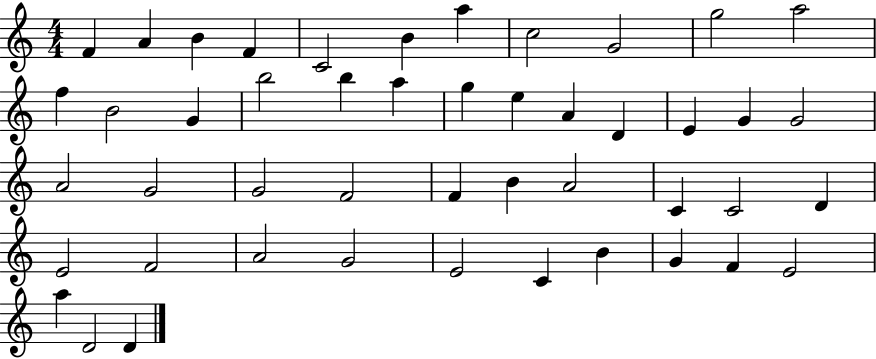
F4/q A4/q B4/q F4/q C4/h B4/q A5/q C5/h G4/h G5/h A5/h F5/q B4/h G4/q B5/h B5/q A5/q G5/q E5/q A4/q D4/q E4/q G4/q G4/h A4/h G4/h G4/h F4/h F4/q B4/q A4/h C4/q C4/h D4/q E4/h F4/h A4/h G4/h E4/h C4/q B4/q G4/q F4/q E4/h A5/q D4/h D4/q